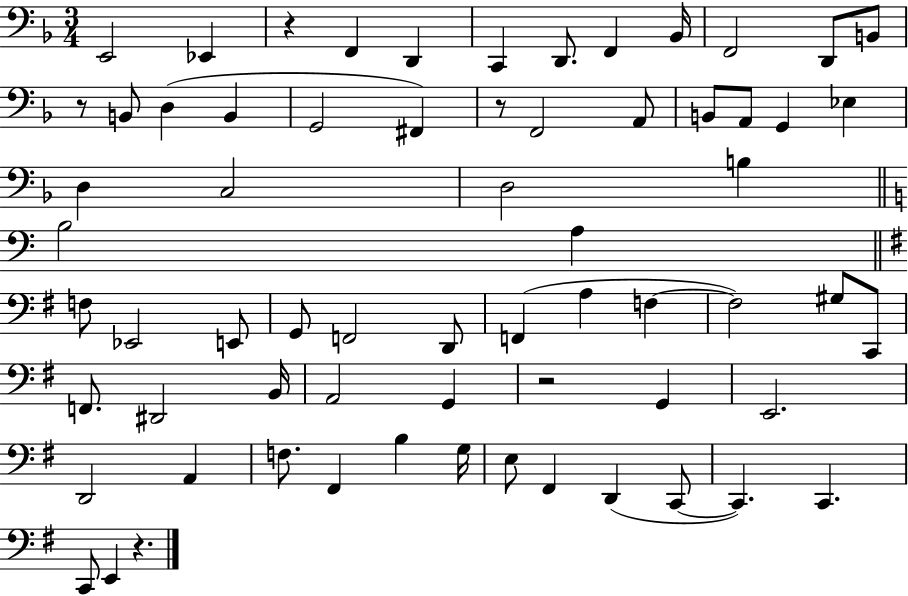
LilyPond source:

{
  \clef bass
  \numericTimeSignature
  \time 3/4
  \key f \major
  e,2 ees,4 | r4 f,4 d,4 | c,4 d,8. f,4 bes,16 | f,2 d,8 b,8 | \break r8 b,8 d4( b,4 | g,2 fis,4) | r8 f,2 a,8 | b,8 a,8 g,4 ees4 | \break d4 c2 | d2 b4 | \bar "||" \break \key c \major b2 a4 | \bar "||" \break \key e \minor f8 ees,2 e,8 | g,8 f,2 d,8 | f,4( a4 f4~ | f2) gis8 c,8 | \break f,8. dis,2 b,16 | a,2 g,4 | r2 g,4 | e,2. | \break d,2 a,4 | f8. fis,4 b4 g16 | e8 fis,4 d,4( c,8~ | c,4.) c,4. | \break c,8 e,4 r4. | \bar "|."
}